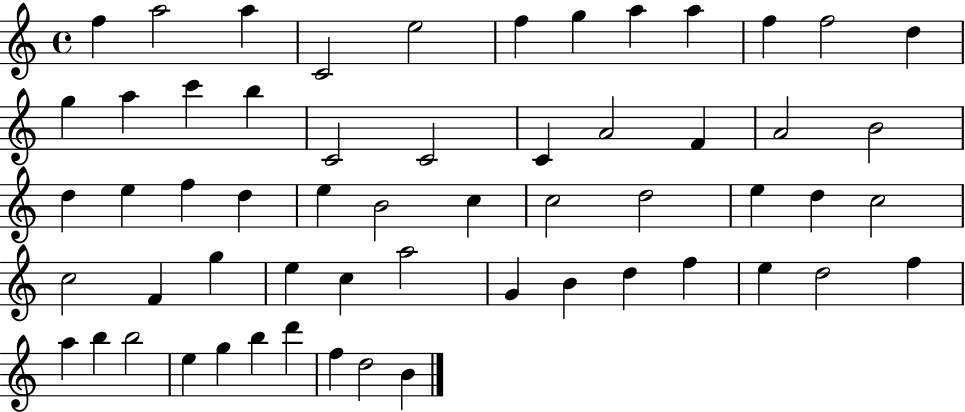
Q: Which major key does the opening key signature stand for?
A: C major